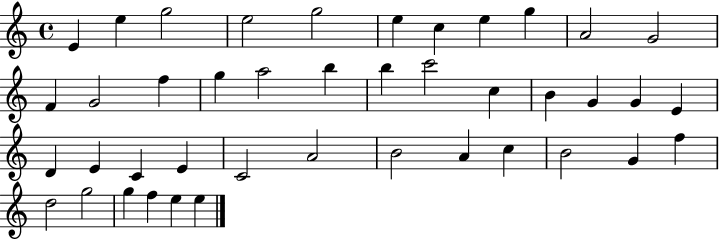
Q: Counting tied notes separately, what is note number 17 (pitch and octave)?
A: B5